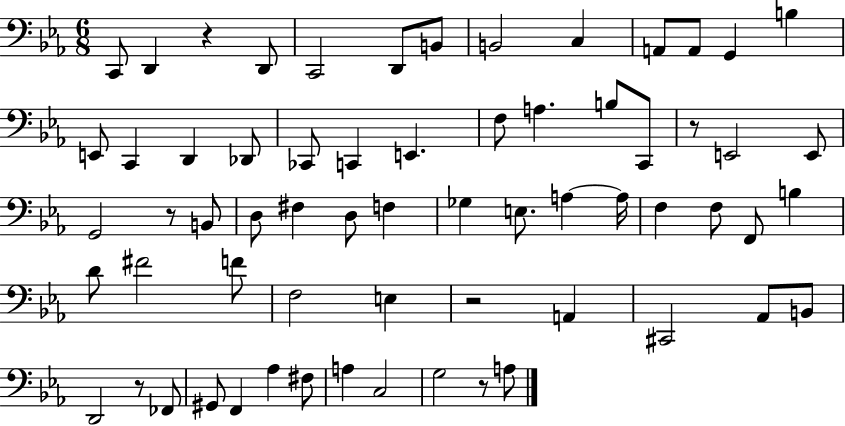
{
  \clef bass
  \numericTimeSignature
  \time 6/8
  \key ees \major
  c,8 d,4 r4 d,8 | c,2 d,8 b,8 | b,2 c4 | a,8 a,8 g,4 b4 | \break e,8 c,4 d,4 des,8 | ces,8 c,4 e,4. | f8 a4. b8 c,8 | r8 e,2 e,8 | \break g,2 r8 b,8 | d8 fis4 d8 f4 | ges4 e8. a4~ a16 | f4 f8 f,8 b4 | \break d'8 fis'2 f'8 | f2 e4 | r2 a,4 | cis,2 aes,8 b,8 | \break d,2 r8 fes,8 | gis,8 f,4 aes4 fis8 | a4 c2 | g2 r8 a8 | \break \bar "|."
}